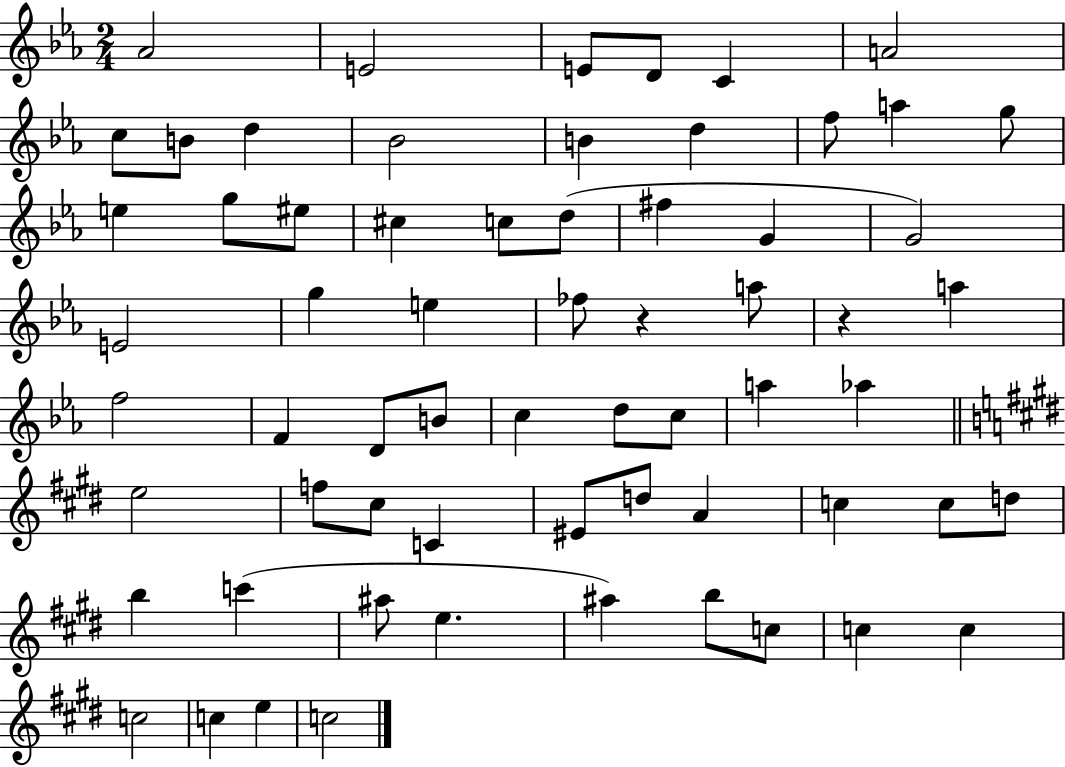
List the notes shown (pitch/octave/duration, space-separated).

Ab4/h E4/h E4/e D4/e C4/q A4/h C5/e B4/e D5/q Bb4/h B4/q D5/q F5/e A5/q G5/e E5/q G5/e E#5/e C#5/q C5/e D5/e F#5/q G4/q G4/h E4/h G5/q E5/q Fb5/e R/q A5/e R/q A5/q F5/h F4/q D4/e B4/e C5/q D5/e C5/e A5/q Ab5/q E5/h F5/e C#5/e C4/q E#4/e D5/e A4/q C5/q C5/e D5/e B5/q C6/q A#5/e E5/q. A#5/q B5/e C5/e C5/q C5/q C5/h C5/q E5/q C5/h